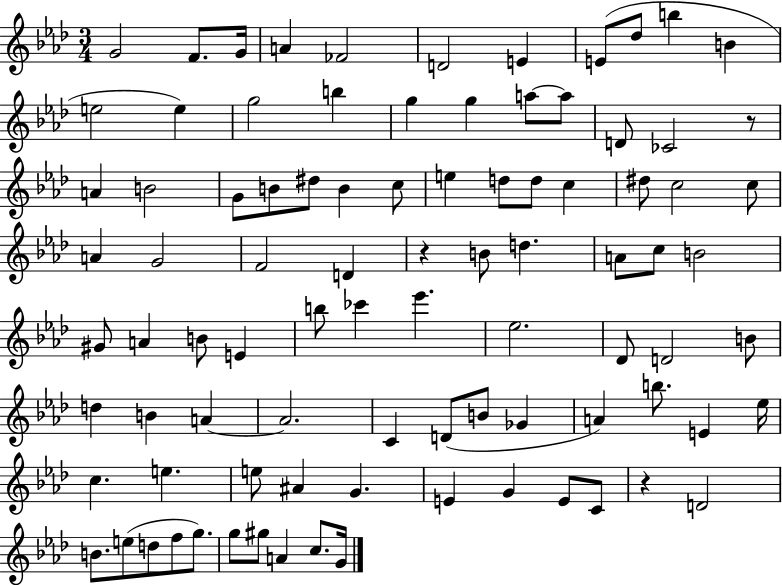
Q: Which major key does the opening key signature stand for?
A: Ab major